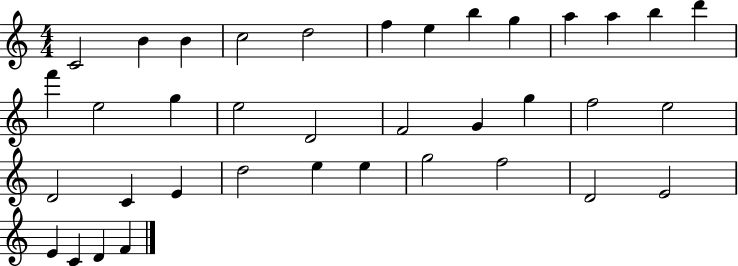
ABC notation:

X:1
T:
M:4/4
L:1/8
K:C
C4 B2 B2 | c4 d4 | f2 e2 b2 g2 | a2 a2 b2 d'2 |
f'2 e4 g2 | e4 D4 | F4 G2 g2 | f4 e4 |
D4 C2 E2 | d4 e2 e2 | g4 f4 | D4 E4 |
E2 C2 D2 F2 |]